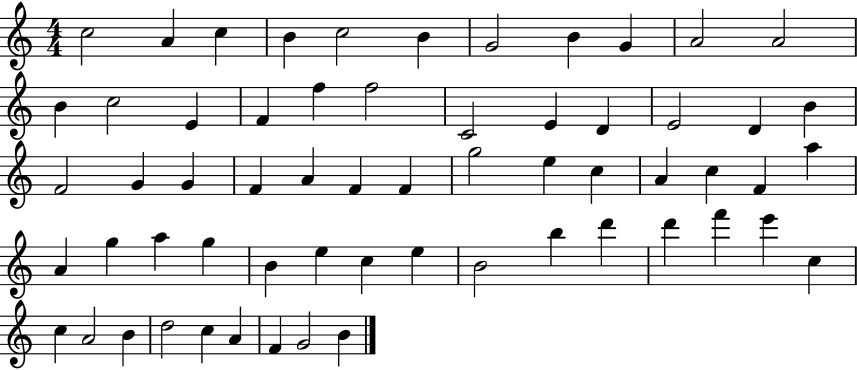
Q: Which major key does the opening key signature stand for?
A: C major